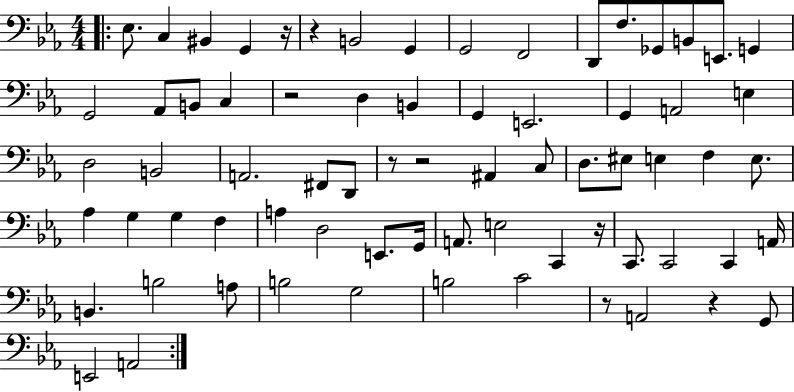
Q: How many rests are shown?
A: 8